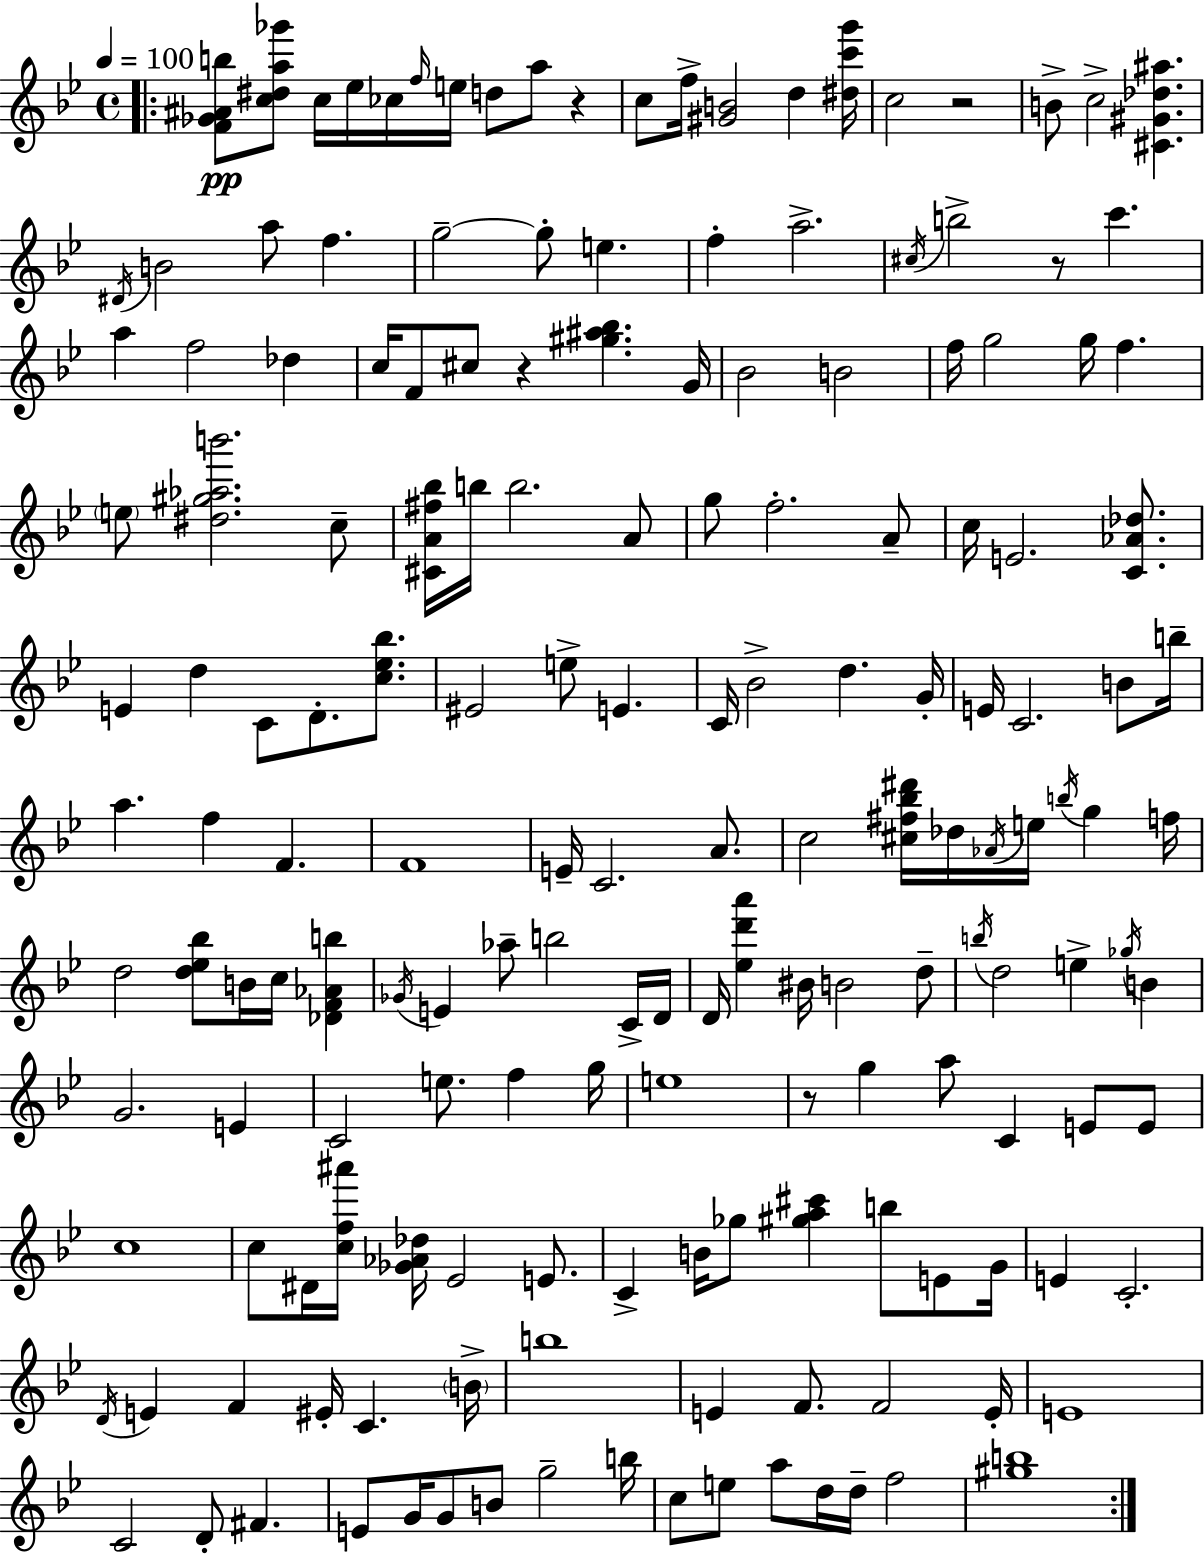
X:1
T:
M:C
L:1/8
Q:1/4=100
K:Gm
|: !pp![F_G^A=b] [c^d=a_g'] c/2 e/2 _c/2 {f/2} =e/2 =d =a z2 | c !accent!f/2 [^G=B]4 d2 [^dc'=g']/2 | c4 z4 | !accent!=B !accent!c4 [^C^G_d^a]3 |
{/^D/2} =B4 a f3 | !tenuto!g4- .g =e3 | .f2 !accent!a6 | {/^c/2} !accent!=b4 z =c'3 |
a2 f4 _d2 | c/2 F ^c z2 [^g^ab]3 =G/2 | B4 =B4 | f/2 g4 g/2 f3 |
=e [^d^g_a=b']6 !tenuto!c | [^CA^fb]/2 =b/2 =b6 A | g .f6 !tenuto!A | c/2 =E6 [C_A_d]3/2 |
=E2 d2 C .D3/2 [c_eb]3/2 | ^E4 !accent!=e =E3 | C/2 !accent!B4 d3 .G/2 | =E/2 C6 =B !tenuto!=b/2 |
a3 f2 F3 | F8 | !tenuto!=E/2 C6 A3/2 | c4 [^c^fb^d']/2 _d/2 {/_A/2} =e/2 {/=b/2} g2 =f/2 |
d4 [deb] =B/2 c/2 [_DF_A=b]2 | {/_G/2} =E2 !tenuto!_a =b4 !accent!C/2 D/2 | D/2 [ed'a']2 ^B/2 =B4 !tenuto!d | {/=b/2} d4 !accent!=e2 {/_g/2} =B2 |
G6 =E2 | C4 =e3/2 f2 g/2 | =e8 | z g2 a C2 =E =E |
c8 | c ^D/2 [cf^a']/2 [_G_A_d]/2 E4 =E3/2 | !accent!C2 =B/2 _g [^ga^c']2 =b =E =G/2 | =E2 .C6 |
{/D/2} =E2 F2 .^E/2 C3 !accent!=B/2 | =b8 | =E2 F3/2 F4 .=E/2 | =E8 |
C4 .D ^F3 | =E G/2 G =B !tenuto!g4 =b/2 | c =e a d/2 !tenuto!d/2 f4 | [^g=b]8 :|